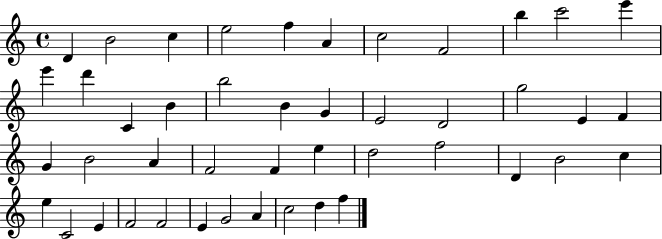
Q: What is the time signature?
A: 4/4